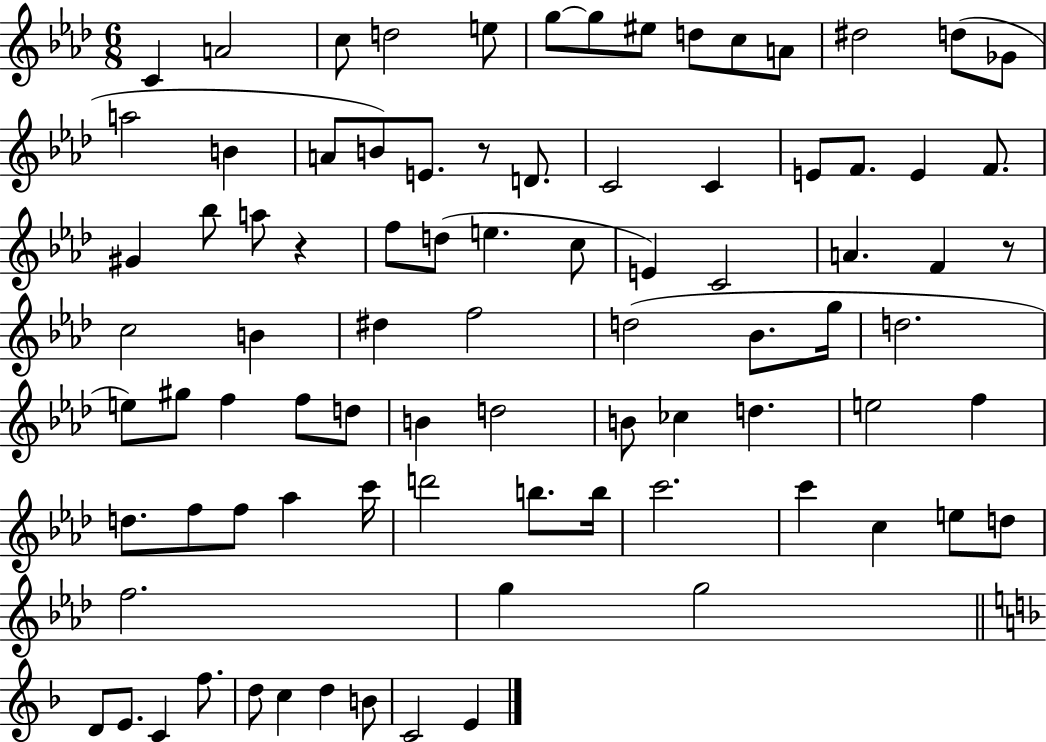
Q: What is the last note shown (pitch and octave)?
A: E4